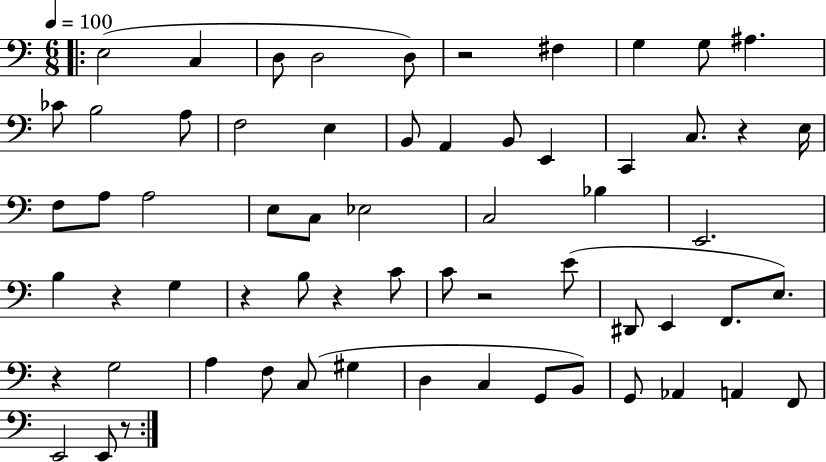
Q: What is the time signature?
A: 6/8